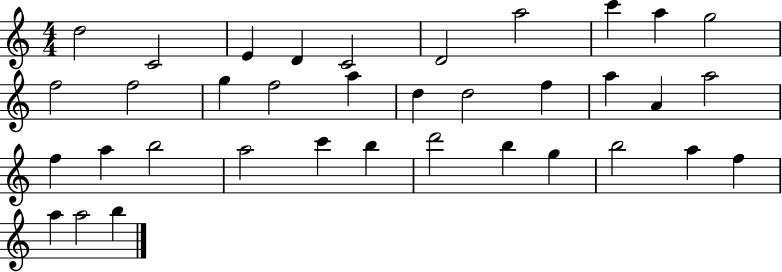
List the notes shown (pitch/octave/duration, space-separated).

D5/h C4/h E4/q D4/q C4/h D4/h A5/h C6/q A5/q G5/h F5/h F5/h G5/q F5/h A5/q D5/q D5/h F5/q A5/q A4/q A5/h F5/q A5/q B5/h A5/h C6/q B5/q D6/h B5/q G5/q B5/h A5/q F5/q A5/q A5/h B5/q